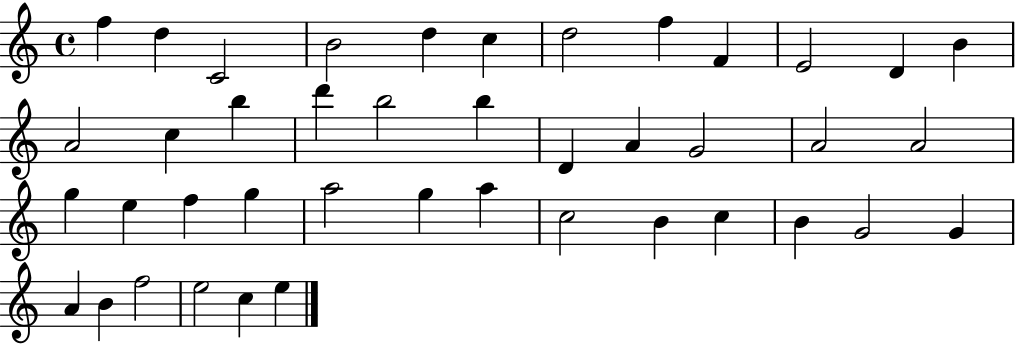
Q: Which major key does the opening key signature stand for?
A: C major